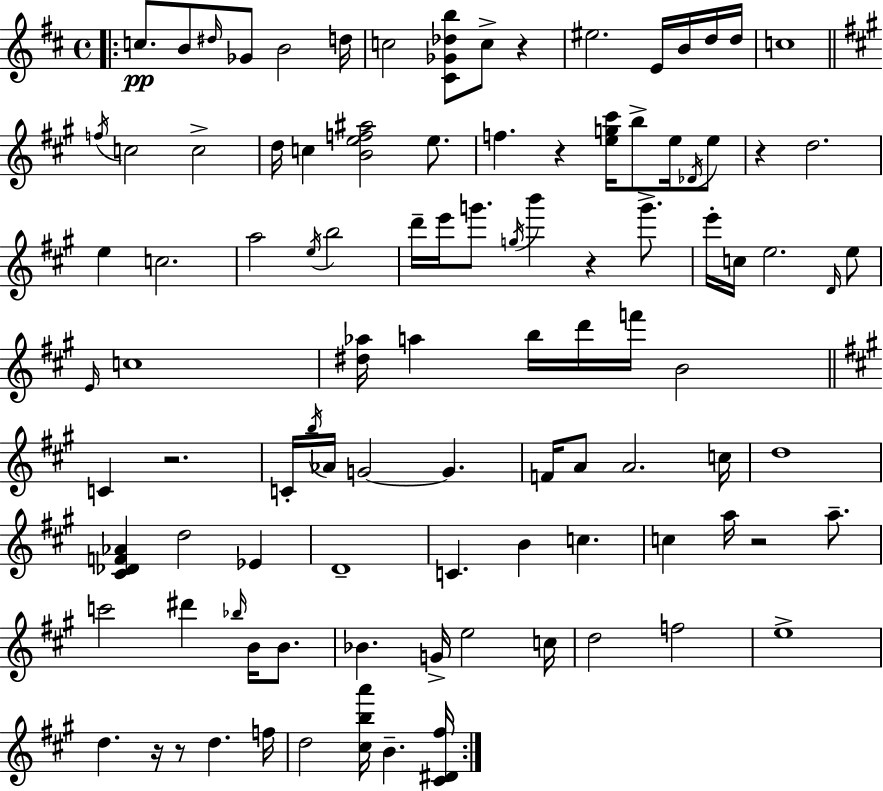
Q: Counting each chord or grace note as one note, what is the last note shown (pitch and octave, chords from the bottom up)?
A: [C#4,D#4,F#5]